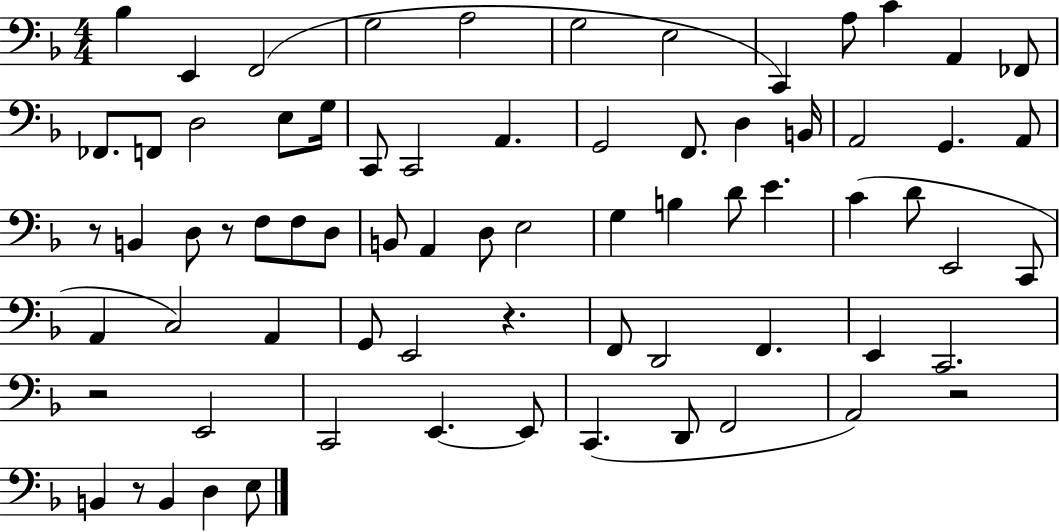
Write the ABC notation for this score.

X:1
T:
M:4/4
L:1/8
K:F clef=bass
B,2 E,,2 (F,,4 | G,4 A,4 | G,4 E,4 | C,,2) A, C2 A,,2 _F,, |
_F,,3/2 =F,, D,4 E, G,/2 | C,, C,,4 A,,3 | G,,4 F,,3/2 D,2 =B,,/2 | A,,4 G,,3 A,, |
z =B,,2 D, z F, F, D, | =B,, A,,2 D, E,4 | G,2 =B,2 D E3 | (C2 D E,,4 C,, |
A,,2 C,4) A,,2 | G,, E,,4 z3 | F,, D,,4 F,,3 | E,,2 C,,6 |
z4 E,,4 | C,,4 E,,3- E,, | (C,,3 D,, F,,4 | A,,4) z4 |
=B,,2 z =B,,2 D,2 E, |]